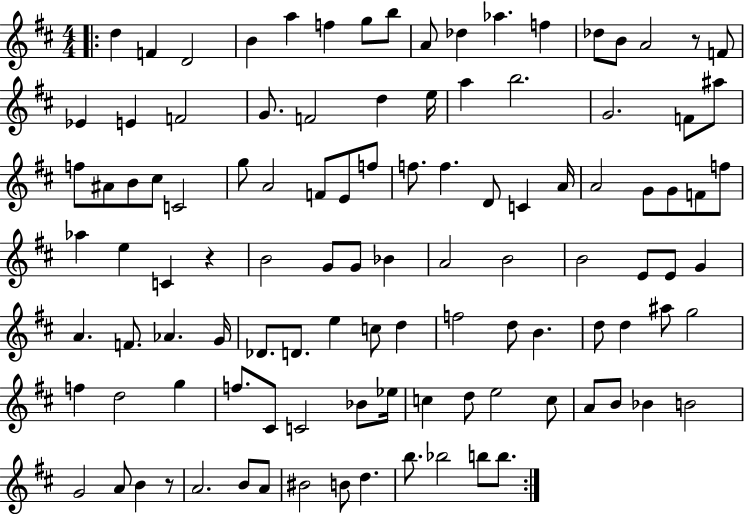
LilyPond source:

{
  \clef treble
  \numericTimeSignature
  \time 4/4
  \key d \major
  \repeat volta 2 { \bar ".|:" d''4 f'4 d'2 | b'4 a''4 f''4 g''8 b''8 | a'8 des''4 aes''4. f''4 | des''8 b'8 a'2 r8 f'8 | \break ees'4 e'4 f'2 | g'8. f'2 d''4 e''16 | a''4 b''2. | g'2. f'8 ais''8 | \break f''8 ais'8 b'8 cis''8 c'2 | g''8 a'2 f'8 e'8 f''8 | f''8. f''4. d'8 c'4 a'16 | a'2 g'8 g'8 f'8 f''8 | \break aes''4 e''4 c'4 r4 | b'2 g'8 g'8 bes'4 | a'2 b'2 | b'2 e'8 e'8 g'4 | \break a'4. f'8. aes'4. g'16 | des'8. d'8. e''4 c''8 d''4 | f''2 d''8 b'4. | d''8 d''4 ais''8 g''2 | \break f''4 d''2 g''4 | f''8. cis'8 c'2 bes'8 ees''16 | c''4 d''8 e''2 c''8 | a'8 b'8 bes'4 b'2 | \break g'2 a'8 b'4 r8 | a'2. b'8 a'8 | bis'2 b'8 d''4. | b''8. bes''2 b''8 b''8. | \break }
}